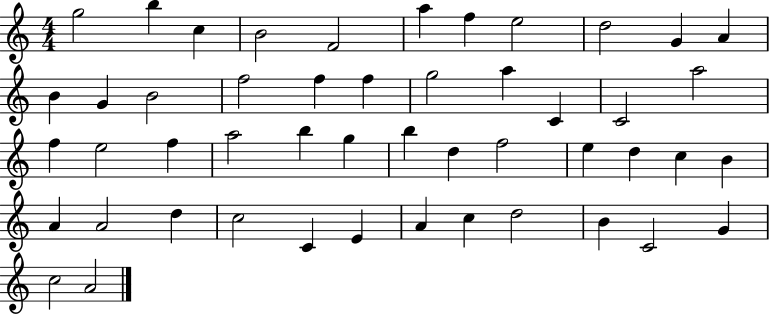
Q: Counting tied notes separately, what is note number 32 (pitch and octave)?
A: E5